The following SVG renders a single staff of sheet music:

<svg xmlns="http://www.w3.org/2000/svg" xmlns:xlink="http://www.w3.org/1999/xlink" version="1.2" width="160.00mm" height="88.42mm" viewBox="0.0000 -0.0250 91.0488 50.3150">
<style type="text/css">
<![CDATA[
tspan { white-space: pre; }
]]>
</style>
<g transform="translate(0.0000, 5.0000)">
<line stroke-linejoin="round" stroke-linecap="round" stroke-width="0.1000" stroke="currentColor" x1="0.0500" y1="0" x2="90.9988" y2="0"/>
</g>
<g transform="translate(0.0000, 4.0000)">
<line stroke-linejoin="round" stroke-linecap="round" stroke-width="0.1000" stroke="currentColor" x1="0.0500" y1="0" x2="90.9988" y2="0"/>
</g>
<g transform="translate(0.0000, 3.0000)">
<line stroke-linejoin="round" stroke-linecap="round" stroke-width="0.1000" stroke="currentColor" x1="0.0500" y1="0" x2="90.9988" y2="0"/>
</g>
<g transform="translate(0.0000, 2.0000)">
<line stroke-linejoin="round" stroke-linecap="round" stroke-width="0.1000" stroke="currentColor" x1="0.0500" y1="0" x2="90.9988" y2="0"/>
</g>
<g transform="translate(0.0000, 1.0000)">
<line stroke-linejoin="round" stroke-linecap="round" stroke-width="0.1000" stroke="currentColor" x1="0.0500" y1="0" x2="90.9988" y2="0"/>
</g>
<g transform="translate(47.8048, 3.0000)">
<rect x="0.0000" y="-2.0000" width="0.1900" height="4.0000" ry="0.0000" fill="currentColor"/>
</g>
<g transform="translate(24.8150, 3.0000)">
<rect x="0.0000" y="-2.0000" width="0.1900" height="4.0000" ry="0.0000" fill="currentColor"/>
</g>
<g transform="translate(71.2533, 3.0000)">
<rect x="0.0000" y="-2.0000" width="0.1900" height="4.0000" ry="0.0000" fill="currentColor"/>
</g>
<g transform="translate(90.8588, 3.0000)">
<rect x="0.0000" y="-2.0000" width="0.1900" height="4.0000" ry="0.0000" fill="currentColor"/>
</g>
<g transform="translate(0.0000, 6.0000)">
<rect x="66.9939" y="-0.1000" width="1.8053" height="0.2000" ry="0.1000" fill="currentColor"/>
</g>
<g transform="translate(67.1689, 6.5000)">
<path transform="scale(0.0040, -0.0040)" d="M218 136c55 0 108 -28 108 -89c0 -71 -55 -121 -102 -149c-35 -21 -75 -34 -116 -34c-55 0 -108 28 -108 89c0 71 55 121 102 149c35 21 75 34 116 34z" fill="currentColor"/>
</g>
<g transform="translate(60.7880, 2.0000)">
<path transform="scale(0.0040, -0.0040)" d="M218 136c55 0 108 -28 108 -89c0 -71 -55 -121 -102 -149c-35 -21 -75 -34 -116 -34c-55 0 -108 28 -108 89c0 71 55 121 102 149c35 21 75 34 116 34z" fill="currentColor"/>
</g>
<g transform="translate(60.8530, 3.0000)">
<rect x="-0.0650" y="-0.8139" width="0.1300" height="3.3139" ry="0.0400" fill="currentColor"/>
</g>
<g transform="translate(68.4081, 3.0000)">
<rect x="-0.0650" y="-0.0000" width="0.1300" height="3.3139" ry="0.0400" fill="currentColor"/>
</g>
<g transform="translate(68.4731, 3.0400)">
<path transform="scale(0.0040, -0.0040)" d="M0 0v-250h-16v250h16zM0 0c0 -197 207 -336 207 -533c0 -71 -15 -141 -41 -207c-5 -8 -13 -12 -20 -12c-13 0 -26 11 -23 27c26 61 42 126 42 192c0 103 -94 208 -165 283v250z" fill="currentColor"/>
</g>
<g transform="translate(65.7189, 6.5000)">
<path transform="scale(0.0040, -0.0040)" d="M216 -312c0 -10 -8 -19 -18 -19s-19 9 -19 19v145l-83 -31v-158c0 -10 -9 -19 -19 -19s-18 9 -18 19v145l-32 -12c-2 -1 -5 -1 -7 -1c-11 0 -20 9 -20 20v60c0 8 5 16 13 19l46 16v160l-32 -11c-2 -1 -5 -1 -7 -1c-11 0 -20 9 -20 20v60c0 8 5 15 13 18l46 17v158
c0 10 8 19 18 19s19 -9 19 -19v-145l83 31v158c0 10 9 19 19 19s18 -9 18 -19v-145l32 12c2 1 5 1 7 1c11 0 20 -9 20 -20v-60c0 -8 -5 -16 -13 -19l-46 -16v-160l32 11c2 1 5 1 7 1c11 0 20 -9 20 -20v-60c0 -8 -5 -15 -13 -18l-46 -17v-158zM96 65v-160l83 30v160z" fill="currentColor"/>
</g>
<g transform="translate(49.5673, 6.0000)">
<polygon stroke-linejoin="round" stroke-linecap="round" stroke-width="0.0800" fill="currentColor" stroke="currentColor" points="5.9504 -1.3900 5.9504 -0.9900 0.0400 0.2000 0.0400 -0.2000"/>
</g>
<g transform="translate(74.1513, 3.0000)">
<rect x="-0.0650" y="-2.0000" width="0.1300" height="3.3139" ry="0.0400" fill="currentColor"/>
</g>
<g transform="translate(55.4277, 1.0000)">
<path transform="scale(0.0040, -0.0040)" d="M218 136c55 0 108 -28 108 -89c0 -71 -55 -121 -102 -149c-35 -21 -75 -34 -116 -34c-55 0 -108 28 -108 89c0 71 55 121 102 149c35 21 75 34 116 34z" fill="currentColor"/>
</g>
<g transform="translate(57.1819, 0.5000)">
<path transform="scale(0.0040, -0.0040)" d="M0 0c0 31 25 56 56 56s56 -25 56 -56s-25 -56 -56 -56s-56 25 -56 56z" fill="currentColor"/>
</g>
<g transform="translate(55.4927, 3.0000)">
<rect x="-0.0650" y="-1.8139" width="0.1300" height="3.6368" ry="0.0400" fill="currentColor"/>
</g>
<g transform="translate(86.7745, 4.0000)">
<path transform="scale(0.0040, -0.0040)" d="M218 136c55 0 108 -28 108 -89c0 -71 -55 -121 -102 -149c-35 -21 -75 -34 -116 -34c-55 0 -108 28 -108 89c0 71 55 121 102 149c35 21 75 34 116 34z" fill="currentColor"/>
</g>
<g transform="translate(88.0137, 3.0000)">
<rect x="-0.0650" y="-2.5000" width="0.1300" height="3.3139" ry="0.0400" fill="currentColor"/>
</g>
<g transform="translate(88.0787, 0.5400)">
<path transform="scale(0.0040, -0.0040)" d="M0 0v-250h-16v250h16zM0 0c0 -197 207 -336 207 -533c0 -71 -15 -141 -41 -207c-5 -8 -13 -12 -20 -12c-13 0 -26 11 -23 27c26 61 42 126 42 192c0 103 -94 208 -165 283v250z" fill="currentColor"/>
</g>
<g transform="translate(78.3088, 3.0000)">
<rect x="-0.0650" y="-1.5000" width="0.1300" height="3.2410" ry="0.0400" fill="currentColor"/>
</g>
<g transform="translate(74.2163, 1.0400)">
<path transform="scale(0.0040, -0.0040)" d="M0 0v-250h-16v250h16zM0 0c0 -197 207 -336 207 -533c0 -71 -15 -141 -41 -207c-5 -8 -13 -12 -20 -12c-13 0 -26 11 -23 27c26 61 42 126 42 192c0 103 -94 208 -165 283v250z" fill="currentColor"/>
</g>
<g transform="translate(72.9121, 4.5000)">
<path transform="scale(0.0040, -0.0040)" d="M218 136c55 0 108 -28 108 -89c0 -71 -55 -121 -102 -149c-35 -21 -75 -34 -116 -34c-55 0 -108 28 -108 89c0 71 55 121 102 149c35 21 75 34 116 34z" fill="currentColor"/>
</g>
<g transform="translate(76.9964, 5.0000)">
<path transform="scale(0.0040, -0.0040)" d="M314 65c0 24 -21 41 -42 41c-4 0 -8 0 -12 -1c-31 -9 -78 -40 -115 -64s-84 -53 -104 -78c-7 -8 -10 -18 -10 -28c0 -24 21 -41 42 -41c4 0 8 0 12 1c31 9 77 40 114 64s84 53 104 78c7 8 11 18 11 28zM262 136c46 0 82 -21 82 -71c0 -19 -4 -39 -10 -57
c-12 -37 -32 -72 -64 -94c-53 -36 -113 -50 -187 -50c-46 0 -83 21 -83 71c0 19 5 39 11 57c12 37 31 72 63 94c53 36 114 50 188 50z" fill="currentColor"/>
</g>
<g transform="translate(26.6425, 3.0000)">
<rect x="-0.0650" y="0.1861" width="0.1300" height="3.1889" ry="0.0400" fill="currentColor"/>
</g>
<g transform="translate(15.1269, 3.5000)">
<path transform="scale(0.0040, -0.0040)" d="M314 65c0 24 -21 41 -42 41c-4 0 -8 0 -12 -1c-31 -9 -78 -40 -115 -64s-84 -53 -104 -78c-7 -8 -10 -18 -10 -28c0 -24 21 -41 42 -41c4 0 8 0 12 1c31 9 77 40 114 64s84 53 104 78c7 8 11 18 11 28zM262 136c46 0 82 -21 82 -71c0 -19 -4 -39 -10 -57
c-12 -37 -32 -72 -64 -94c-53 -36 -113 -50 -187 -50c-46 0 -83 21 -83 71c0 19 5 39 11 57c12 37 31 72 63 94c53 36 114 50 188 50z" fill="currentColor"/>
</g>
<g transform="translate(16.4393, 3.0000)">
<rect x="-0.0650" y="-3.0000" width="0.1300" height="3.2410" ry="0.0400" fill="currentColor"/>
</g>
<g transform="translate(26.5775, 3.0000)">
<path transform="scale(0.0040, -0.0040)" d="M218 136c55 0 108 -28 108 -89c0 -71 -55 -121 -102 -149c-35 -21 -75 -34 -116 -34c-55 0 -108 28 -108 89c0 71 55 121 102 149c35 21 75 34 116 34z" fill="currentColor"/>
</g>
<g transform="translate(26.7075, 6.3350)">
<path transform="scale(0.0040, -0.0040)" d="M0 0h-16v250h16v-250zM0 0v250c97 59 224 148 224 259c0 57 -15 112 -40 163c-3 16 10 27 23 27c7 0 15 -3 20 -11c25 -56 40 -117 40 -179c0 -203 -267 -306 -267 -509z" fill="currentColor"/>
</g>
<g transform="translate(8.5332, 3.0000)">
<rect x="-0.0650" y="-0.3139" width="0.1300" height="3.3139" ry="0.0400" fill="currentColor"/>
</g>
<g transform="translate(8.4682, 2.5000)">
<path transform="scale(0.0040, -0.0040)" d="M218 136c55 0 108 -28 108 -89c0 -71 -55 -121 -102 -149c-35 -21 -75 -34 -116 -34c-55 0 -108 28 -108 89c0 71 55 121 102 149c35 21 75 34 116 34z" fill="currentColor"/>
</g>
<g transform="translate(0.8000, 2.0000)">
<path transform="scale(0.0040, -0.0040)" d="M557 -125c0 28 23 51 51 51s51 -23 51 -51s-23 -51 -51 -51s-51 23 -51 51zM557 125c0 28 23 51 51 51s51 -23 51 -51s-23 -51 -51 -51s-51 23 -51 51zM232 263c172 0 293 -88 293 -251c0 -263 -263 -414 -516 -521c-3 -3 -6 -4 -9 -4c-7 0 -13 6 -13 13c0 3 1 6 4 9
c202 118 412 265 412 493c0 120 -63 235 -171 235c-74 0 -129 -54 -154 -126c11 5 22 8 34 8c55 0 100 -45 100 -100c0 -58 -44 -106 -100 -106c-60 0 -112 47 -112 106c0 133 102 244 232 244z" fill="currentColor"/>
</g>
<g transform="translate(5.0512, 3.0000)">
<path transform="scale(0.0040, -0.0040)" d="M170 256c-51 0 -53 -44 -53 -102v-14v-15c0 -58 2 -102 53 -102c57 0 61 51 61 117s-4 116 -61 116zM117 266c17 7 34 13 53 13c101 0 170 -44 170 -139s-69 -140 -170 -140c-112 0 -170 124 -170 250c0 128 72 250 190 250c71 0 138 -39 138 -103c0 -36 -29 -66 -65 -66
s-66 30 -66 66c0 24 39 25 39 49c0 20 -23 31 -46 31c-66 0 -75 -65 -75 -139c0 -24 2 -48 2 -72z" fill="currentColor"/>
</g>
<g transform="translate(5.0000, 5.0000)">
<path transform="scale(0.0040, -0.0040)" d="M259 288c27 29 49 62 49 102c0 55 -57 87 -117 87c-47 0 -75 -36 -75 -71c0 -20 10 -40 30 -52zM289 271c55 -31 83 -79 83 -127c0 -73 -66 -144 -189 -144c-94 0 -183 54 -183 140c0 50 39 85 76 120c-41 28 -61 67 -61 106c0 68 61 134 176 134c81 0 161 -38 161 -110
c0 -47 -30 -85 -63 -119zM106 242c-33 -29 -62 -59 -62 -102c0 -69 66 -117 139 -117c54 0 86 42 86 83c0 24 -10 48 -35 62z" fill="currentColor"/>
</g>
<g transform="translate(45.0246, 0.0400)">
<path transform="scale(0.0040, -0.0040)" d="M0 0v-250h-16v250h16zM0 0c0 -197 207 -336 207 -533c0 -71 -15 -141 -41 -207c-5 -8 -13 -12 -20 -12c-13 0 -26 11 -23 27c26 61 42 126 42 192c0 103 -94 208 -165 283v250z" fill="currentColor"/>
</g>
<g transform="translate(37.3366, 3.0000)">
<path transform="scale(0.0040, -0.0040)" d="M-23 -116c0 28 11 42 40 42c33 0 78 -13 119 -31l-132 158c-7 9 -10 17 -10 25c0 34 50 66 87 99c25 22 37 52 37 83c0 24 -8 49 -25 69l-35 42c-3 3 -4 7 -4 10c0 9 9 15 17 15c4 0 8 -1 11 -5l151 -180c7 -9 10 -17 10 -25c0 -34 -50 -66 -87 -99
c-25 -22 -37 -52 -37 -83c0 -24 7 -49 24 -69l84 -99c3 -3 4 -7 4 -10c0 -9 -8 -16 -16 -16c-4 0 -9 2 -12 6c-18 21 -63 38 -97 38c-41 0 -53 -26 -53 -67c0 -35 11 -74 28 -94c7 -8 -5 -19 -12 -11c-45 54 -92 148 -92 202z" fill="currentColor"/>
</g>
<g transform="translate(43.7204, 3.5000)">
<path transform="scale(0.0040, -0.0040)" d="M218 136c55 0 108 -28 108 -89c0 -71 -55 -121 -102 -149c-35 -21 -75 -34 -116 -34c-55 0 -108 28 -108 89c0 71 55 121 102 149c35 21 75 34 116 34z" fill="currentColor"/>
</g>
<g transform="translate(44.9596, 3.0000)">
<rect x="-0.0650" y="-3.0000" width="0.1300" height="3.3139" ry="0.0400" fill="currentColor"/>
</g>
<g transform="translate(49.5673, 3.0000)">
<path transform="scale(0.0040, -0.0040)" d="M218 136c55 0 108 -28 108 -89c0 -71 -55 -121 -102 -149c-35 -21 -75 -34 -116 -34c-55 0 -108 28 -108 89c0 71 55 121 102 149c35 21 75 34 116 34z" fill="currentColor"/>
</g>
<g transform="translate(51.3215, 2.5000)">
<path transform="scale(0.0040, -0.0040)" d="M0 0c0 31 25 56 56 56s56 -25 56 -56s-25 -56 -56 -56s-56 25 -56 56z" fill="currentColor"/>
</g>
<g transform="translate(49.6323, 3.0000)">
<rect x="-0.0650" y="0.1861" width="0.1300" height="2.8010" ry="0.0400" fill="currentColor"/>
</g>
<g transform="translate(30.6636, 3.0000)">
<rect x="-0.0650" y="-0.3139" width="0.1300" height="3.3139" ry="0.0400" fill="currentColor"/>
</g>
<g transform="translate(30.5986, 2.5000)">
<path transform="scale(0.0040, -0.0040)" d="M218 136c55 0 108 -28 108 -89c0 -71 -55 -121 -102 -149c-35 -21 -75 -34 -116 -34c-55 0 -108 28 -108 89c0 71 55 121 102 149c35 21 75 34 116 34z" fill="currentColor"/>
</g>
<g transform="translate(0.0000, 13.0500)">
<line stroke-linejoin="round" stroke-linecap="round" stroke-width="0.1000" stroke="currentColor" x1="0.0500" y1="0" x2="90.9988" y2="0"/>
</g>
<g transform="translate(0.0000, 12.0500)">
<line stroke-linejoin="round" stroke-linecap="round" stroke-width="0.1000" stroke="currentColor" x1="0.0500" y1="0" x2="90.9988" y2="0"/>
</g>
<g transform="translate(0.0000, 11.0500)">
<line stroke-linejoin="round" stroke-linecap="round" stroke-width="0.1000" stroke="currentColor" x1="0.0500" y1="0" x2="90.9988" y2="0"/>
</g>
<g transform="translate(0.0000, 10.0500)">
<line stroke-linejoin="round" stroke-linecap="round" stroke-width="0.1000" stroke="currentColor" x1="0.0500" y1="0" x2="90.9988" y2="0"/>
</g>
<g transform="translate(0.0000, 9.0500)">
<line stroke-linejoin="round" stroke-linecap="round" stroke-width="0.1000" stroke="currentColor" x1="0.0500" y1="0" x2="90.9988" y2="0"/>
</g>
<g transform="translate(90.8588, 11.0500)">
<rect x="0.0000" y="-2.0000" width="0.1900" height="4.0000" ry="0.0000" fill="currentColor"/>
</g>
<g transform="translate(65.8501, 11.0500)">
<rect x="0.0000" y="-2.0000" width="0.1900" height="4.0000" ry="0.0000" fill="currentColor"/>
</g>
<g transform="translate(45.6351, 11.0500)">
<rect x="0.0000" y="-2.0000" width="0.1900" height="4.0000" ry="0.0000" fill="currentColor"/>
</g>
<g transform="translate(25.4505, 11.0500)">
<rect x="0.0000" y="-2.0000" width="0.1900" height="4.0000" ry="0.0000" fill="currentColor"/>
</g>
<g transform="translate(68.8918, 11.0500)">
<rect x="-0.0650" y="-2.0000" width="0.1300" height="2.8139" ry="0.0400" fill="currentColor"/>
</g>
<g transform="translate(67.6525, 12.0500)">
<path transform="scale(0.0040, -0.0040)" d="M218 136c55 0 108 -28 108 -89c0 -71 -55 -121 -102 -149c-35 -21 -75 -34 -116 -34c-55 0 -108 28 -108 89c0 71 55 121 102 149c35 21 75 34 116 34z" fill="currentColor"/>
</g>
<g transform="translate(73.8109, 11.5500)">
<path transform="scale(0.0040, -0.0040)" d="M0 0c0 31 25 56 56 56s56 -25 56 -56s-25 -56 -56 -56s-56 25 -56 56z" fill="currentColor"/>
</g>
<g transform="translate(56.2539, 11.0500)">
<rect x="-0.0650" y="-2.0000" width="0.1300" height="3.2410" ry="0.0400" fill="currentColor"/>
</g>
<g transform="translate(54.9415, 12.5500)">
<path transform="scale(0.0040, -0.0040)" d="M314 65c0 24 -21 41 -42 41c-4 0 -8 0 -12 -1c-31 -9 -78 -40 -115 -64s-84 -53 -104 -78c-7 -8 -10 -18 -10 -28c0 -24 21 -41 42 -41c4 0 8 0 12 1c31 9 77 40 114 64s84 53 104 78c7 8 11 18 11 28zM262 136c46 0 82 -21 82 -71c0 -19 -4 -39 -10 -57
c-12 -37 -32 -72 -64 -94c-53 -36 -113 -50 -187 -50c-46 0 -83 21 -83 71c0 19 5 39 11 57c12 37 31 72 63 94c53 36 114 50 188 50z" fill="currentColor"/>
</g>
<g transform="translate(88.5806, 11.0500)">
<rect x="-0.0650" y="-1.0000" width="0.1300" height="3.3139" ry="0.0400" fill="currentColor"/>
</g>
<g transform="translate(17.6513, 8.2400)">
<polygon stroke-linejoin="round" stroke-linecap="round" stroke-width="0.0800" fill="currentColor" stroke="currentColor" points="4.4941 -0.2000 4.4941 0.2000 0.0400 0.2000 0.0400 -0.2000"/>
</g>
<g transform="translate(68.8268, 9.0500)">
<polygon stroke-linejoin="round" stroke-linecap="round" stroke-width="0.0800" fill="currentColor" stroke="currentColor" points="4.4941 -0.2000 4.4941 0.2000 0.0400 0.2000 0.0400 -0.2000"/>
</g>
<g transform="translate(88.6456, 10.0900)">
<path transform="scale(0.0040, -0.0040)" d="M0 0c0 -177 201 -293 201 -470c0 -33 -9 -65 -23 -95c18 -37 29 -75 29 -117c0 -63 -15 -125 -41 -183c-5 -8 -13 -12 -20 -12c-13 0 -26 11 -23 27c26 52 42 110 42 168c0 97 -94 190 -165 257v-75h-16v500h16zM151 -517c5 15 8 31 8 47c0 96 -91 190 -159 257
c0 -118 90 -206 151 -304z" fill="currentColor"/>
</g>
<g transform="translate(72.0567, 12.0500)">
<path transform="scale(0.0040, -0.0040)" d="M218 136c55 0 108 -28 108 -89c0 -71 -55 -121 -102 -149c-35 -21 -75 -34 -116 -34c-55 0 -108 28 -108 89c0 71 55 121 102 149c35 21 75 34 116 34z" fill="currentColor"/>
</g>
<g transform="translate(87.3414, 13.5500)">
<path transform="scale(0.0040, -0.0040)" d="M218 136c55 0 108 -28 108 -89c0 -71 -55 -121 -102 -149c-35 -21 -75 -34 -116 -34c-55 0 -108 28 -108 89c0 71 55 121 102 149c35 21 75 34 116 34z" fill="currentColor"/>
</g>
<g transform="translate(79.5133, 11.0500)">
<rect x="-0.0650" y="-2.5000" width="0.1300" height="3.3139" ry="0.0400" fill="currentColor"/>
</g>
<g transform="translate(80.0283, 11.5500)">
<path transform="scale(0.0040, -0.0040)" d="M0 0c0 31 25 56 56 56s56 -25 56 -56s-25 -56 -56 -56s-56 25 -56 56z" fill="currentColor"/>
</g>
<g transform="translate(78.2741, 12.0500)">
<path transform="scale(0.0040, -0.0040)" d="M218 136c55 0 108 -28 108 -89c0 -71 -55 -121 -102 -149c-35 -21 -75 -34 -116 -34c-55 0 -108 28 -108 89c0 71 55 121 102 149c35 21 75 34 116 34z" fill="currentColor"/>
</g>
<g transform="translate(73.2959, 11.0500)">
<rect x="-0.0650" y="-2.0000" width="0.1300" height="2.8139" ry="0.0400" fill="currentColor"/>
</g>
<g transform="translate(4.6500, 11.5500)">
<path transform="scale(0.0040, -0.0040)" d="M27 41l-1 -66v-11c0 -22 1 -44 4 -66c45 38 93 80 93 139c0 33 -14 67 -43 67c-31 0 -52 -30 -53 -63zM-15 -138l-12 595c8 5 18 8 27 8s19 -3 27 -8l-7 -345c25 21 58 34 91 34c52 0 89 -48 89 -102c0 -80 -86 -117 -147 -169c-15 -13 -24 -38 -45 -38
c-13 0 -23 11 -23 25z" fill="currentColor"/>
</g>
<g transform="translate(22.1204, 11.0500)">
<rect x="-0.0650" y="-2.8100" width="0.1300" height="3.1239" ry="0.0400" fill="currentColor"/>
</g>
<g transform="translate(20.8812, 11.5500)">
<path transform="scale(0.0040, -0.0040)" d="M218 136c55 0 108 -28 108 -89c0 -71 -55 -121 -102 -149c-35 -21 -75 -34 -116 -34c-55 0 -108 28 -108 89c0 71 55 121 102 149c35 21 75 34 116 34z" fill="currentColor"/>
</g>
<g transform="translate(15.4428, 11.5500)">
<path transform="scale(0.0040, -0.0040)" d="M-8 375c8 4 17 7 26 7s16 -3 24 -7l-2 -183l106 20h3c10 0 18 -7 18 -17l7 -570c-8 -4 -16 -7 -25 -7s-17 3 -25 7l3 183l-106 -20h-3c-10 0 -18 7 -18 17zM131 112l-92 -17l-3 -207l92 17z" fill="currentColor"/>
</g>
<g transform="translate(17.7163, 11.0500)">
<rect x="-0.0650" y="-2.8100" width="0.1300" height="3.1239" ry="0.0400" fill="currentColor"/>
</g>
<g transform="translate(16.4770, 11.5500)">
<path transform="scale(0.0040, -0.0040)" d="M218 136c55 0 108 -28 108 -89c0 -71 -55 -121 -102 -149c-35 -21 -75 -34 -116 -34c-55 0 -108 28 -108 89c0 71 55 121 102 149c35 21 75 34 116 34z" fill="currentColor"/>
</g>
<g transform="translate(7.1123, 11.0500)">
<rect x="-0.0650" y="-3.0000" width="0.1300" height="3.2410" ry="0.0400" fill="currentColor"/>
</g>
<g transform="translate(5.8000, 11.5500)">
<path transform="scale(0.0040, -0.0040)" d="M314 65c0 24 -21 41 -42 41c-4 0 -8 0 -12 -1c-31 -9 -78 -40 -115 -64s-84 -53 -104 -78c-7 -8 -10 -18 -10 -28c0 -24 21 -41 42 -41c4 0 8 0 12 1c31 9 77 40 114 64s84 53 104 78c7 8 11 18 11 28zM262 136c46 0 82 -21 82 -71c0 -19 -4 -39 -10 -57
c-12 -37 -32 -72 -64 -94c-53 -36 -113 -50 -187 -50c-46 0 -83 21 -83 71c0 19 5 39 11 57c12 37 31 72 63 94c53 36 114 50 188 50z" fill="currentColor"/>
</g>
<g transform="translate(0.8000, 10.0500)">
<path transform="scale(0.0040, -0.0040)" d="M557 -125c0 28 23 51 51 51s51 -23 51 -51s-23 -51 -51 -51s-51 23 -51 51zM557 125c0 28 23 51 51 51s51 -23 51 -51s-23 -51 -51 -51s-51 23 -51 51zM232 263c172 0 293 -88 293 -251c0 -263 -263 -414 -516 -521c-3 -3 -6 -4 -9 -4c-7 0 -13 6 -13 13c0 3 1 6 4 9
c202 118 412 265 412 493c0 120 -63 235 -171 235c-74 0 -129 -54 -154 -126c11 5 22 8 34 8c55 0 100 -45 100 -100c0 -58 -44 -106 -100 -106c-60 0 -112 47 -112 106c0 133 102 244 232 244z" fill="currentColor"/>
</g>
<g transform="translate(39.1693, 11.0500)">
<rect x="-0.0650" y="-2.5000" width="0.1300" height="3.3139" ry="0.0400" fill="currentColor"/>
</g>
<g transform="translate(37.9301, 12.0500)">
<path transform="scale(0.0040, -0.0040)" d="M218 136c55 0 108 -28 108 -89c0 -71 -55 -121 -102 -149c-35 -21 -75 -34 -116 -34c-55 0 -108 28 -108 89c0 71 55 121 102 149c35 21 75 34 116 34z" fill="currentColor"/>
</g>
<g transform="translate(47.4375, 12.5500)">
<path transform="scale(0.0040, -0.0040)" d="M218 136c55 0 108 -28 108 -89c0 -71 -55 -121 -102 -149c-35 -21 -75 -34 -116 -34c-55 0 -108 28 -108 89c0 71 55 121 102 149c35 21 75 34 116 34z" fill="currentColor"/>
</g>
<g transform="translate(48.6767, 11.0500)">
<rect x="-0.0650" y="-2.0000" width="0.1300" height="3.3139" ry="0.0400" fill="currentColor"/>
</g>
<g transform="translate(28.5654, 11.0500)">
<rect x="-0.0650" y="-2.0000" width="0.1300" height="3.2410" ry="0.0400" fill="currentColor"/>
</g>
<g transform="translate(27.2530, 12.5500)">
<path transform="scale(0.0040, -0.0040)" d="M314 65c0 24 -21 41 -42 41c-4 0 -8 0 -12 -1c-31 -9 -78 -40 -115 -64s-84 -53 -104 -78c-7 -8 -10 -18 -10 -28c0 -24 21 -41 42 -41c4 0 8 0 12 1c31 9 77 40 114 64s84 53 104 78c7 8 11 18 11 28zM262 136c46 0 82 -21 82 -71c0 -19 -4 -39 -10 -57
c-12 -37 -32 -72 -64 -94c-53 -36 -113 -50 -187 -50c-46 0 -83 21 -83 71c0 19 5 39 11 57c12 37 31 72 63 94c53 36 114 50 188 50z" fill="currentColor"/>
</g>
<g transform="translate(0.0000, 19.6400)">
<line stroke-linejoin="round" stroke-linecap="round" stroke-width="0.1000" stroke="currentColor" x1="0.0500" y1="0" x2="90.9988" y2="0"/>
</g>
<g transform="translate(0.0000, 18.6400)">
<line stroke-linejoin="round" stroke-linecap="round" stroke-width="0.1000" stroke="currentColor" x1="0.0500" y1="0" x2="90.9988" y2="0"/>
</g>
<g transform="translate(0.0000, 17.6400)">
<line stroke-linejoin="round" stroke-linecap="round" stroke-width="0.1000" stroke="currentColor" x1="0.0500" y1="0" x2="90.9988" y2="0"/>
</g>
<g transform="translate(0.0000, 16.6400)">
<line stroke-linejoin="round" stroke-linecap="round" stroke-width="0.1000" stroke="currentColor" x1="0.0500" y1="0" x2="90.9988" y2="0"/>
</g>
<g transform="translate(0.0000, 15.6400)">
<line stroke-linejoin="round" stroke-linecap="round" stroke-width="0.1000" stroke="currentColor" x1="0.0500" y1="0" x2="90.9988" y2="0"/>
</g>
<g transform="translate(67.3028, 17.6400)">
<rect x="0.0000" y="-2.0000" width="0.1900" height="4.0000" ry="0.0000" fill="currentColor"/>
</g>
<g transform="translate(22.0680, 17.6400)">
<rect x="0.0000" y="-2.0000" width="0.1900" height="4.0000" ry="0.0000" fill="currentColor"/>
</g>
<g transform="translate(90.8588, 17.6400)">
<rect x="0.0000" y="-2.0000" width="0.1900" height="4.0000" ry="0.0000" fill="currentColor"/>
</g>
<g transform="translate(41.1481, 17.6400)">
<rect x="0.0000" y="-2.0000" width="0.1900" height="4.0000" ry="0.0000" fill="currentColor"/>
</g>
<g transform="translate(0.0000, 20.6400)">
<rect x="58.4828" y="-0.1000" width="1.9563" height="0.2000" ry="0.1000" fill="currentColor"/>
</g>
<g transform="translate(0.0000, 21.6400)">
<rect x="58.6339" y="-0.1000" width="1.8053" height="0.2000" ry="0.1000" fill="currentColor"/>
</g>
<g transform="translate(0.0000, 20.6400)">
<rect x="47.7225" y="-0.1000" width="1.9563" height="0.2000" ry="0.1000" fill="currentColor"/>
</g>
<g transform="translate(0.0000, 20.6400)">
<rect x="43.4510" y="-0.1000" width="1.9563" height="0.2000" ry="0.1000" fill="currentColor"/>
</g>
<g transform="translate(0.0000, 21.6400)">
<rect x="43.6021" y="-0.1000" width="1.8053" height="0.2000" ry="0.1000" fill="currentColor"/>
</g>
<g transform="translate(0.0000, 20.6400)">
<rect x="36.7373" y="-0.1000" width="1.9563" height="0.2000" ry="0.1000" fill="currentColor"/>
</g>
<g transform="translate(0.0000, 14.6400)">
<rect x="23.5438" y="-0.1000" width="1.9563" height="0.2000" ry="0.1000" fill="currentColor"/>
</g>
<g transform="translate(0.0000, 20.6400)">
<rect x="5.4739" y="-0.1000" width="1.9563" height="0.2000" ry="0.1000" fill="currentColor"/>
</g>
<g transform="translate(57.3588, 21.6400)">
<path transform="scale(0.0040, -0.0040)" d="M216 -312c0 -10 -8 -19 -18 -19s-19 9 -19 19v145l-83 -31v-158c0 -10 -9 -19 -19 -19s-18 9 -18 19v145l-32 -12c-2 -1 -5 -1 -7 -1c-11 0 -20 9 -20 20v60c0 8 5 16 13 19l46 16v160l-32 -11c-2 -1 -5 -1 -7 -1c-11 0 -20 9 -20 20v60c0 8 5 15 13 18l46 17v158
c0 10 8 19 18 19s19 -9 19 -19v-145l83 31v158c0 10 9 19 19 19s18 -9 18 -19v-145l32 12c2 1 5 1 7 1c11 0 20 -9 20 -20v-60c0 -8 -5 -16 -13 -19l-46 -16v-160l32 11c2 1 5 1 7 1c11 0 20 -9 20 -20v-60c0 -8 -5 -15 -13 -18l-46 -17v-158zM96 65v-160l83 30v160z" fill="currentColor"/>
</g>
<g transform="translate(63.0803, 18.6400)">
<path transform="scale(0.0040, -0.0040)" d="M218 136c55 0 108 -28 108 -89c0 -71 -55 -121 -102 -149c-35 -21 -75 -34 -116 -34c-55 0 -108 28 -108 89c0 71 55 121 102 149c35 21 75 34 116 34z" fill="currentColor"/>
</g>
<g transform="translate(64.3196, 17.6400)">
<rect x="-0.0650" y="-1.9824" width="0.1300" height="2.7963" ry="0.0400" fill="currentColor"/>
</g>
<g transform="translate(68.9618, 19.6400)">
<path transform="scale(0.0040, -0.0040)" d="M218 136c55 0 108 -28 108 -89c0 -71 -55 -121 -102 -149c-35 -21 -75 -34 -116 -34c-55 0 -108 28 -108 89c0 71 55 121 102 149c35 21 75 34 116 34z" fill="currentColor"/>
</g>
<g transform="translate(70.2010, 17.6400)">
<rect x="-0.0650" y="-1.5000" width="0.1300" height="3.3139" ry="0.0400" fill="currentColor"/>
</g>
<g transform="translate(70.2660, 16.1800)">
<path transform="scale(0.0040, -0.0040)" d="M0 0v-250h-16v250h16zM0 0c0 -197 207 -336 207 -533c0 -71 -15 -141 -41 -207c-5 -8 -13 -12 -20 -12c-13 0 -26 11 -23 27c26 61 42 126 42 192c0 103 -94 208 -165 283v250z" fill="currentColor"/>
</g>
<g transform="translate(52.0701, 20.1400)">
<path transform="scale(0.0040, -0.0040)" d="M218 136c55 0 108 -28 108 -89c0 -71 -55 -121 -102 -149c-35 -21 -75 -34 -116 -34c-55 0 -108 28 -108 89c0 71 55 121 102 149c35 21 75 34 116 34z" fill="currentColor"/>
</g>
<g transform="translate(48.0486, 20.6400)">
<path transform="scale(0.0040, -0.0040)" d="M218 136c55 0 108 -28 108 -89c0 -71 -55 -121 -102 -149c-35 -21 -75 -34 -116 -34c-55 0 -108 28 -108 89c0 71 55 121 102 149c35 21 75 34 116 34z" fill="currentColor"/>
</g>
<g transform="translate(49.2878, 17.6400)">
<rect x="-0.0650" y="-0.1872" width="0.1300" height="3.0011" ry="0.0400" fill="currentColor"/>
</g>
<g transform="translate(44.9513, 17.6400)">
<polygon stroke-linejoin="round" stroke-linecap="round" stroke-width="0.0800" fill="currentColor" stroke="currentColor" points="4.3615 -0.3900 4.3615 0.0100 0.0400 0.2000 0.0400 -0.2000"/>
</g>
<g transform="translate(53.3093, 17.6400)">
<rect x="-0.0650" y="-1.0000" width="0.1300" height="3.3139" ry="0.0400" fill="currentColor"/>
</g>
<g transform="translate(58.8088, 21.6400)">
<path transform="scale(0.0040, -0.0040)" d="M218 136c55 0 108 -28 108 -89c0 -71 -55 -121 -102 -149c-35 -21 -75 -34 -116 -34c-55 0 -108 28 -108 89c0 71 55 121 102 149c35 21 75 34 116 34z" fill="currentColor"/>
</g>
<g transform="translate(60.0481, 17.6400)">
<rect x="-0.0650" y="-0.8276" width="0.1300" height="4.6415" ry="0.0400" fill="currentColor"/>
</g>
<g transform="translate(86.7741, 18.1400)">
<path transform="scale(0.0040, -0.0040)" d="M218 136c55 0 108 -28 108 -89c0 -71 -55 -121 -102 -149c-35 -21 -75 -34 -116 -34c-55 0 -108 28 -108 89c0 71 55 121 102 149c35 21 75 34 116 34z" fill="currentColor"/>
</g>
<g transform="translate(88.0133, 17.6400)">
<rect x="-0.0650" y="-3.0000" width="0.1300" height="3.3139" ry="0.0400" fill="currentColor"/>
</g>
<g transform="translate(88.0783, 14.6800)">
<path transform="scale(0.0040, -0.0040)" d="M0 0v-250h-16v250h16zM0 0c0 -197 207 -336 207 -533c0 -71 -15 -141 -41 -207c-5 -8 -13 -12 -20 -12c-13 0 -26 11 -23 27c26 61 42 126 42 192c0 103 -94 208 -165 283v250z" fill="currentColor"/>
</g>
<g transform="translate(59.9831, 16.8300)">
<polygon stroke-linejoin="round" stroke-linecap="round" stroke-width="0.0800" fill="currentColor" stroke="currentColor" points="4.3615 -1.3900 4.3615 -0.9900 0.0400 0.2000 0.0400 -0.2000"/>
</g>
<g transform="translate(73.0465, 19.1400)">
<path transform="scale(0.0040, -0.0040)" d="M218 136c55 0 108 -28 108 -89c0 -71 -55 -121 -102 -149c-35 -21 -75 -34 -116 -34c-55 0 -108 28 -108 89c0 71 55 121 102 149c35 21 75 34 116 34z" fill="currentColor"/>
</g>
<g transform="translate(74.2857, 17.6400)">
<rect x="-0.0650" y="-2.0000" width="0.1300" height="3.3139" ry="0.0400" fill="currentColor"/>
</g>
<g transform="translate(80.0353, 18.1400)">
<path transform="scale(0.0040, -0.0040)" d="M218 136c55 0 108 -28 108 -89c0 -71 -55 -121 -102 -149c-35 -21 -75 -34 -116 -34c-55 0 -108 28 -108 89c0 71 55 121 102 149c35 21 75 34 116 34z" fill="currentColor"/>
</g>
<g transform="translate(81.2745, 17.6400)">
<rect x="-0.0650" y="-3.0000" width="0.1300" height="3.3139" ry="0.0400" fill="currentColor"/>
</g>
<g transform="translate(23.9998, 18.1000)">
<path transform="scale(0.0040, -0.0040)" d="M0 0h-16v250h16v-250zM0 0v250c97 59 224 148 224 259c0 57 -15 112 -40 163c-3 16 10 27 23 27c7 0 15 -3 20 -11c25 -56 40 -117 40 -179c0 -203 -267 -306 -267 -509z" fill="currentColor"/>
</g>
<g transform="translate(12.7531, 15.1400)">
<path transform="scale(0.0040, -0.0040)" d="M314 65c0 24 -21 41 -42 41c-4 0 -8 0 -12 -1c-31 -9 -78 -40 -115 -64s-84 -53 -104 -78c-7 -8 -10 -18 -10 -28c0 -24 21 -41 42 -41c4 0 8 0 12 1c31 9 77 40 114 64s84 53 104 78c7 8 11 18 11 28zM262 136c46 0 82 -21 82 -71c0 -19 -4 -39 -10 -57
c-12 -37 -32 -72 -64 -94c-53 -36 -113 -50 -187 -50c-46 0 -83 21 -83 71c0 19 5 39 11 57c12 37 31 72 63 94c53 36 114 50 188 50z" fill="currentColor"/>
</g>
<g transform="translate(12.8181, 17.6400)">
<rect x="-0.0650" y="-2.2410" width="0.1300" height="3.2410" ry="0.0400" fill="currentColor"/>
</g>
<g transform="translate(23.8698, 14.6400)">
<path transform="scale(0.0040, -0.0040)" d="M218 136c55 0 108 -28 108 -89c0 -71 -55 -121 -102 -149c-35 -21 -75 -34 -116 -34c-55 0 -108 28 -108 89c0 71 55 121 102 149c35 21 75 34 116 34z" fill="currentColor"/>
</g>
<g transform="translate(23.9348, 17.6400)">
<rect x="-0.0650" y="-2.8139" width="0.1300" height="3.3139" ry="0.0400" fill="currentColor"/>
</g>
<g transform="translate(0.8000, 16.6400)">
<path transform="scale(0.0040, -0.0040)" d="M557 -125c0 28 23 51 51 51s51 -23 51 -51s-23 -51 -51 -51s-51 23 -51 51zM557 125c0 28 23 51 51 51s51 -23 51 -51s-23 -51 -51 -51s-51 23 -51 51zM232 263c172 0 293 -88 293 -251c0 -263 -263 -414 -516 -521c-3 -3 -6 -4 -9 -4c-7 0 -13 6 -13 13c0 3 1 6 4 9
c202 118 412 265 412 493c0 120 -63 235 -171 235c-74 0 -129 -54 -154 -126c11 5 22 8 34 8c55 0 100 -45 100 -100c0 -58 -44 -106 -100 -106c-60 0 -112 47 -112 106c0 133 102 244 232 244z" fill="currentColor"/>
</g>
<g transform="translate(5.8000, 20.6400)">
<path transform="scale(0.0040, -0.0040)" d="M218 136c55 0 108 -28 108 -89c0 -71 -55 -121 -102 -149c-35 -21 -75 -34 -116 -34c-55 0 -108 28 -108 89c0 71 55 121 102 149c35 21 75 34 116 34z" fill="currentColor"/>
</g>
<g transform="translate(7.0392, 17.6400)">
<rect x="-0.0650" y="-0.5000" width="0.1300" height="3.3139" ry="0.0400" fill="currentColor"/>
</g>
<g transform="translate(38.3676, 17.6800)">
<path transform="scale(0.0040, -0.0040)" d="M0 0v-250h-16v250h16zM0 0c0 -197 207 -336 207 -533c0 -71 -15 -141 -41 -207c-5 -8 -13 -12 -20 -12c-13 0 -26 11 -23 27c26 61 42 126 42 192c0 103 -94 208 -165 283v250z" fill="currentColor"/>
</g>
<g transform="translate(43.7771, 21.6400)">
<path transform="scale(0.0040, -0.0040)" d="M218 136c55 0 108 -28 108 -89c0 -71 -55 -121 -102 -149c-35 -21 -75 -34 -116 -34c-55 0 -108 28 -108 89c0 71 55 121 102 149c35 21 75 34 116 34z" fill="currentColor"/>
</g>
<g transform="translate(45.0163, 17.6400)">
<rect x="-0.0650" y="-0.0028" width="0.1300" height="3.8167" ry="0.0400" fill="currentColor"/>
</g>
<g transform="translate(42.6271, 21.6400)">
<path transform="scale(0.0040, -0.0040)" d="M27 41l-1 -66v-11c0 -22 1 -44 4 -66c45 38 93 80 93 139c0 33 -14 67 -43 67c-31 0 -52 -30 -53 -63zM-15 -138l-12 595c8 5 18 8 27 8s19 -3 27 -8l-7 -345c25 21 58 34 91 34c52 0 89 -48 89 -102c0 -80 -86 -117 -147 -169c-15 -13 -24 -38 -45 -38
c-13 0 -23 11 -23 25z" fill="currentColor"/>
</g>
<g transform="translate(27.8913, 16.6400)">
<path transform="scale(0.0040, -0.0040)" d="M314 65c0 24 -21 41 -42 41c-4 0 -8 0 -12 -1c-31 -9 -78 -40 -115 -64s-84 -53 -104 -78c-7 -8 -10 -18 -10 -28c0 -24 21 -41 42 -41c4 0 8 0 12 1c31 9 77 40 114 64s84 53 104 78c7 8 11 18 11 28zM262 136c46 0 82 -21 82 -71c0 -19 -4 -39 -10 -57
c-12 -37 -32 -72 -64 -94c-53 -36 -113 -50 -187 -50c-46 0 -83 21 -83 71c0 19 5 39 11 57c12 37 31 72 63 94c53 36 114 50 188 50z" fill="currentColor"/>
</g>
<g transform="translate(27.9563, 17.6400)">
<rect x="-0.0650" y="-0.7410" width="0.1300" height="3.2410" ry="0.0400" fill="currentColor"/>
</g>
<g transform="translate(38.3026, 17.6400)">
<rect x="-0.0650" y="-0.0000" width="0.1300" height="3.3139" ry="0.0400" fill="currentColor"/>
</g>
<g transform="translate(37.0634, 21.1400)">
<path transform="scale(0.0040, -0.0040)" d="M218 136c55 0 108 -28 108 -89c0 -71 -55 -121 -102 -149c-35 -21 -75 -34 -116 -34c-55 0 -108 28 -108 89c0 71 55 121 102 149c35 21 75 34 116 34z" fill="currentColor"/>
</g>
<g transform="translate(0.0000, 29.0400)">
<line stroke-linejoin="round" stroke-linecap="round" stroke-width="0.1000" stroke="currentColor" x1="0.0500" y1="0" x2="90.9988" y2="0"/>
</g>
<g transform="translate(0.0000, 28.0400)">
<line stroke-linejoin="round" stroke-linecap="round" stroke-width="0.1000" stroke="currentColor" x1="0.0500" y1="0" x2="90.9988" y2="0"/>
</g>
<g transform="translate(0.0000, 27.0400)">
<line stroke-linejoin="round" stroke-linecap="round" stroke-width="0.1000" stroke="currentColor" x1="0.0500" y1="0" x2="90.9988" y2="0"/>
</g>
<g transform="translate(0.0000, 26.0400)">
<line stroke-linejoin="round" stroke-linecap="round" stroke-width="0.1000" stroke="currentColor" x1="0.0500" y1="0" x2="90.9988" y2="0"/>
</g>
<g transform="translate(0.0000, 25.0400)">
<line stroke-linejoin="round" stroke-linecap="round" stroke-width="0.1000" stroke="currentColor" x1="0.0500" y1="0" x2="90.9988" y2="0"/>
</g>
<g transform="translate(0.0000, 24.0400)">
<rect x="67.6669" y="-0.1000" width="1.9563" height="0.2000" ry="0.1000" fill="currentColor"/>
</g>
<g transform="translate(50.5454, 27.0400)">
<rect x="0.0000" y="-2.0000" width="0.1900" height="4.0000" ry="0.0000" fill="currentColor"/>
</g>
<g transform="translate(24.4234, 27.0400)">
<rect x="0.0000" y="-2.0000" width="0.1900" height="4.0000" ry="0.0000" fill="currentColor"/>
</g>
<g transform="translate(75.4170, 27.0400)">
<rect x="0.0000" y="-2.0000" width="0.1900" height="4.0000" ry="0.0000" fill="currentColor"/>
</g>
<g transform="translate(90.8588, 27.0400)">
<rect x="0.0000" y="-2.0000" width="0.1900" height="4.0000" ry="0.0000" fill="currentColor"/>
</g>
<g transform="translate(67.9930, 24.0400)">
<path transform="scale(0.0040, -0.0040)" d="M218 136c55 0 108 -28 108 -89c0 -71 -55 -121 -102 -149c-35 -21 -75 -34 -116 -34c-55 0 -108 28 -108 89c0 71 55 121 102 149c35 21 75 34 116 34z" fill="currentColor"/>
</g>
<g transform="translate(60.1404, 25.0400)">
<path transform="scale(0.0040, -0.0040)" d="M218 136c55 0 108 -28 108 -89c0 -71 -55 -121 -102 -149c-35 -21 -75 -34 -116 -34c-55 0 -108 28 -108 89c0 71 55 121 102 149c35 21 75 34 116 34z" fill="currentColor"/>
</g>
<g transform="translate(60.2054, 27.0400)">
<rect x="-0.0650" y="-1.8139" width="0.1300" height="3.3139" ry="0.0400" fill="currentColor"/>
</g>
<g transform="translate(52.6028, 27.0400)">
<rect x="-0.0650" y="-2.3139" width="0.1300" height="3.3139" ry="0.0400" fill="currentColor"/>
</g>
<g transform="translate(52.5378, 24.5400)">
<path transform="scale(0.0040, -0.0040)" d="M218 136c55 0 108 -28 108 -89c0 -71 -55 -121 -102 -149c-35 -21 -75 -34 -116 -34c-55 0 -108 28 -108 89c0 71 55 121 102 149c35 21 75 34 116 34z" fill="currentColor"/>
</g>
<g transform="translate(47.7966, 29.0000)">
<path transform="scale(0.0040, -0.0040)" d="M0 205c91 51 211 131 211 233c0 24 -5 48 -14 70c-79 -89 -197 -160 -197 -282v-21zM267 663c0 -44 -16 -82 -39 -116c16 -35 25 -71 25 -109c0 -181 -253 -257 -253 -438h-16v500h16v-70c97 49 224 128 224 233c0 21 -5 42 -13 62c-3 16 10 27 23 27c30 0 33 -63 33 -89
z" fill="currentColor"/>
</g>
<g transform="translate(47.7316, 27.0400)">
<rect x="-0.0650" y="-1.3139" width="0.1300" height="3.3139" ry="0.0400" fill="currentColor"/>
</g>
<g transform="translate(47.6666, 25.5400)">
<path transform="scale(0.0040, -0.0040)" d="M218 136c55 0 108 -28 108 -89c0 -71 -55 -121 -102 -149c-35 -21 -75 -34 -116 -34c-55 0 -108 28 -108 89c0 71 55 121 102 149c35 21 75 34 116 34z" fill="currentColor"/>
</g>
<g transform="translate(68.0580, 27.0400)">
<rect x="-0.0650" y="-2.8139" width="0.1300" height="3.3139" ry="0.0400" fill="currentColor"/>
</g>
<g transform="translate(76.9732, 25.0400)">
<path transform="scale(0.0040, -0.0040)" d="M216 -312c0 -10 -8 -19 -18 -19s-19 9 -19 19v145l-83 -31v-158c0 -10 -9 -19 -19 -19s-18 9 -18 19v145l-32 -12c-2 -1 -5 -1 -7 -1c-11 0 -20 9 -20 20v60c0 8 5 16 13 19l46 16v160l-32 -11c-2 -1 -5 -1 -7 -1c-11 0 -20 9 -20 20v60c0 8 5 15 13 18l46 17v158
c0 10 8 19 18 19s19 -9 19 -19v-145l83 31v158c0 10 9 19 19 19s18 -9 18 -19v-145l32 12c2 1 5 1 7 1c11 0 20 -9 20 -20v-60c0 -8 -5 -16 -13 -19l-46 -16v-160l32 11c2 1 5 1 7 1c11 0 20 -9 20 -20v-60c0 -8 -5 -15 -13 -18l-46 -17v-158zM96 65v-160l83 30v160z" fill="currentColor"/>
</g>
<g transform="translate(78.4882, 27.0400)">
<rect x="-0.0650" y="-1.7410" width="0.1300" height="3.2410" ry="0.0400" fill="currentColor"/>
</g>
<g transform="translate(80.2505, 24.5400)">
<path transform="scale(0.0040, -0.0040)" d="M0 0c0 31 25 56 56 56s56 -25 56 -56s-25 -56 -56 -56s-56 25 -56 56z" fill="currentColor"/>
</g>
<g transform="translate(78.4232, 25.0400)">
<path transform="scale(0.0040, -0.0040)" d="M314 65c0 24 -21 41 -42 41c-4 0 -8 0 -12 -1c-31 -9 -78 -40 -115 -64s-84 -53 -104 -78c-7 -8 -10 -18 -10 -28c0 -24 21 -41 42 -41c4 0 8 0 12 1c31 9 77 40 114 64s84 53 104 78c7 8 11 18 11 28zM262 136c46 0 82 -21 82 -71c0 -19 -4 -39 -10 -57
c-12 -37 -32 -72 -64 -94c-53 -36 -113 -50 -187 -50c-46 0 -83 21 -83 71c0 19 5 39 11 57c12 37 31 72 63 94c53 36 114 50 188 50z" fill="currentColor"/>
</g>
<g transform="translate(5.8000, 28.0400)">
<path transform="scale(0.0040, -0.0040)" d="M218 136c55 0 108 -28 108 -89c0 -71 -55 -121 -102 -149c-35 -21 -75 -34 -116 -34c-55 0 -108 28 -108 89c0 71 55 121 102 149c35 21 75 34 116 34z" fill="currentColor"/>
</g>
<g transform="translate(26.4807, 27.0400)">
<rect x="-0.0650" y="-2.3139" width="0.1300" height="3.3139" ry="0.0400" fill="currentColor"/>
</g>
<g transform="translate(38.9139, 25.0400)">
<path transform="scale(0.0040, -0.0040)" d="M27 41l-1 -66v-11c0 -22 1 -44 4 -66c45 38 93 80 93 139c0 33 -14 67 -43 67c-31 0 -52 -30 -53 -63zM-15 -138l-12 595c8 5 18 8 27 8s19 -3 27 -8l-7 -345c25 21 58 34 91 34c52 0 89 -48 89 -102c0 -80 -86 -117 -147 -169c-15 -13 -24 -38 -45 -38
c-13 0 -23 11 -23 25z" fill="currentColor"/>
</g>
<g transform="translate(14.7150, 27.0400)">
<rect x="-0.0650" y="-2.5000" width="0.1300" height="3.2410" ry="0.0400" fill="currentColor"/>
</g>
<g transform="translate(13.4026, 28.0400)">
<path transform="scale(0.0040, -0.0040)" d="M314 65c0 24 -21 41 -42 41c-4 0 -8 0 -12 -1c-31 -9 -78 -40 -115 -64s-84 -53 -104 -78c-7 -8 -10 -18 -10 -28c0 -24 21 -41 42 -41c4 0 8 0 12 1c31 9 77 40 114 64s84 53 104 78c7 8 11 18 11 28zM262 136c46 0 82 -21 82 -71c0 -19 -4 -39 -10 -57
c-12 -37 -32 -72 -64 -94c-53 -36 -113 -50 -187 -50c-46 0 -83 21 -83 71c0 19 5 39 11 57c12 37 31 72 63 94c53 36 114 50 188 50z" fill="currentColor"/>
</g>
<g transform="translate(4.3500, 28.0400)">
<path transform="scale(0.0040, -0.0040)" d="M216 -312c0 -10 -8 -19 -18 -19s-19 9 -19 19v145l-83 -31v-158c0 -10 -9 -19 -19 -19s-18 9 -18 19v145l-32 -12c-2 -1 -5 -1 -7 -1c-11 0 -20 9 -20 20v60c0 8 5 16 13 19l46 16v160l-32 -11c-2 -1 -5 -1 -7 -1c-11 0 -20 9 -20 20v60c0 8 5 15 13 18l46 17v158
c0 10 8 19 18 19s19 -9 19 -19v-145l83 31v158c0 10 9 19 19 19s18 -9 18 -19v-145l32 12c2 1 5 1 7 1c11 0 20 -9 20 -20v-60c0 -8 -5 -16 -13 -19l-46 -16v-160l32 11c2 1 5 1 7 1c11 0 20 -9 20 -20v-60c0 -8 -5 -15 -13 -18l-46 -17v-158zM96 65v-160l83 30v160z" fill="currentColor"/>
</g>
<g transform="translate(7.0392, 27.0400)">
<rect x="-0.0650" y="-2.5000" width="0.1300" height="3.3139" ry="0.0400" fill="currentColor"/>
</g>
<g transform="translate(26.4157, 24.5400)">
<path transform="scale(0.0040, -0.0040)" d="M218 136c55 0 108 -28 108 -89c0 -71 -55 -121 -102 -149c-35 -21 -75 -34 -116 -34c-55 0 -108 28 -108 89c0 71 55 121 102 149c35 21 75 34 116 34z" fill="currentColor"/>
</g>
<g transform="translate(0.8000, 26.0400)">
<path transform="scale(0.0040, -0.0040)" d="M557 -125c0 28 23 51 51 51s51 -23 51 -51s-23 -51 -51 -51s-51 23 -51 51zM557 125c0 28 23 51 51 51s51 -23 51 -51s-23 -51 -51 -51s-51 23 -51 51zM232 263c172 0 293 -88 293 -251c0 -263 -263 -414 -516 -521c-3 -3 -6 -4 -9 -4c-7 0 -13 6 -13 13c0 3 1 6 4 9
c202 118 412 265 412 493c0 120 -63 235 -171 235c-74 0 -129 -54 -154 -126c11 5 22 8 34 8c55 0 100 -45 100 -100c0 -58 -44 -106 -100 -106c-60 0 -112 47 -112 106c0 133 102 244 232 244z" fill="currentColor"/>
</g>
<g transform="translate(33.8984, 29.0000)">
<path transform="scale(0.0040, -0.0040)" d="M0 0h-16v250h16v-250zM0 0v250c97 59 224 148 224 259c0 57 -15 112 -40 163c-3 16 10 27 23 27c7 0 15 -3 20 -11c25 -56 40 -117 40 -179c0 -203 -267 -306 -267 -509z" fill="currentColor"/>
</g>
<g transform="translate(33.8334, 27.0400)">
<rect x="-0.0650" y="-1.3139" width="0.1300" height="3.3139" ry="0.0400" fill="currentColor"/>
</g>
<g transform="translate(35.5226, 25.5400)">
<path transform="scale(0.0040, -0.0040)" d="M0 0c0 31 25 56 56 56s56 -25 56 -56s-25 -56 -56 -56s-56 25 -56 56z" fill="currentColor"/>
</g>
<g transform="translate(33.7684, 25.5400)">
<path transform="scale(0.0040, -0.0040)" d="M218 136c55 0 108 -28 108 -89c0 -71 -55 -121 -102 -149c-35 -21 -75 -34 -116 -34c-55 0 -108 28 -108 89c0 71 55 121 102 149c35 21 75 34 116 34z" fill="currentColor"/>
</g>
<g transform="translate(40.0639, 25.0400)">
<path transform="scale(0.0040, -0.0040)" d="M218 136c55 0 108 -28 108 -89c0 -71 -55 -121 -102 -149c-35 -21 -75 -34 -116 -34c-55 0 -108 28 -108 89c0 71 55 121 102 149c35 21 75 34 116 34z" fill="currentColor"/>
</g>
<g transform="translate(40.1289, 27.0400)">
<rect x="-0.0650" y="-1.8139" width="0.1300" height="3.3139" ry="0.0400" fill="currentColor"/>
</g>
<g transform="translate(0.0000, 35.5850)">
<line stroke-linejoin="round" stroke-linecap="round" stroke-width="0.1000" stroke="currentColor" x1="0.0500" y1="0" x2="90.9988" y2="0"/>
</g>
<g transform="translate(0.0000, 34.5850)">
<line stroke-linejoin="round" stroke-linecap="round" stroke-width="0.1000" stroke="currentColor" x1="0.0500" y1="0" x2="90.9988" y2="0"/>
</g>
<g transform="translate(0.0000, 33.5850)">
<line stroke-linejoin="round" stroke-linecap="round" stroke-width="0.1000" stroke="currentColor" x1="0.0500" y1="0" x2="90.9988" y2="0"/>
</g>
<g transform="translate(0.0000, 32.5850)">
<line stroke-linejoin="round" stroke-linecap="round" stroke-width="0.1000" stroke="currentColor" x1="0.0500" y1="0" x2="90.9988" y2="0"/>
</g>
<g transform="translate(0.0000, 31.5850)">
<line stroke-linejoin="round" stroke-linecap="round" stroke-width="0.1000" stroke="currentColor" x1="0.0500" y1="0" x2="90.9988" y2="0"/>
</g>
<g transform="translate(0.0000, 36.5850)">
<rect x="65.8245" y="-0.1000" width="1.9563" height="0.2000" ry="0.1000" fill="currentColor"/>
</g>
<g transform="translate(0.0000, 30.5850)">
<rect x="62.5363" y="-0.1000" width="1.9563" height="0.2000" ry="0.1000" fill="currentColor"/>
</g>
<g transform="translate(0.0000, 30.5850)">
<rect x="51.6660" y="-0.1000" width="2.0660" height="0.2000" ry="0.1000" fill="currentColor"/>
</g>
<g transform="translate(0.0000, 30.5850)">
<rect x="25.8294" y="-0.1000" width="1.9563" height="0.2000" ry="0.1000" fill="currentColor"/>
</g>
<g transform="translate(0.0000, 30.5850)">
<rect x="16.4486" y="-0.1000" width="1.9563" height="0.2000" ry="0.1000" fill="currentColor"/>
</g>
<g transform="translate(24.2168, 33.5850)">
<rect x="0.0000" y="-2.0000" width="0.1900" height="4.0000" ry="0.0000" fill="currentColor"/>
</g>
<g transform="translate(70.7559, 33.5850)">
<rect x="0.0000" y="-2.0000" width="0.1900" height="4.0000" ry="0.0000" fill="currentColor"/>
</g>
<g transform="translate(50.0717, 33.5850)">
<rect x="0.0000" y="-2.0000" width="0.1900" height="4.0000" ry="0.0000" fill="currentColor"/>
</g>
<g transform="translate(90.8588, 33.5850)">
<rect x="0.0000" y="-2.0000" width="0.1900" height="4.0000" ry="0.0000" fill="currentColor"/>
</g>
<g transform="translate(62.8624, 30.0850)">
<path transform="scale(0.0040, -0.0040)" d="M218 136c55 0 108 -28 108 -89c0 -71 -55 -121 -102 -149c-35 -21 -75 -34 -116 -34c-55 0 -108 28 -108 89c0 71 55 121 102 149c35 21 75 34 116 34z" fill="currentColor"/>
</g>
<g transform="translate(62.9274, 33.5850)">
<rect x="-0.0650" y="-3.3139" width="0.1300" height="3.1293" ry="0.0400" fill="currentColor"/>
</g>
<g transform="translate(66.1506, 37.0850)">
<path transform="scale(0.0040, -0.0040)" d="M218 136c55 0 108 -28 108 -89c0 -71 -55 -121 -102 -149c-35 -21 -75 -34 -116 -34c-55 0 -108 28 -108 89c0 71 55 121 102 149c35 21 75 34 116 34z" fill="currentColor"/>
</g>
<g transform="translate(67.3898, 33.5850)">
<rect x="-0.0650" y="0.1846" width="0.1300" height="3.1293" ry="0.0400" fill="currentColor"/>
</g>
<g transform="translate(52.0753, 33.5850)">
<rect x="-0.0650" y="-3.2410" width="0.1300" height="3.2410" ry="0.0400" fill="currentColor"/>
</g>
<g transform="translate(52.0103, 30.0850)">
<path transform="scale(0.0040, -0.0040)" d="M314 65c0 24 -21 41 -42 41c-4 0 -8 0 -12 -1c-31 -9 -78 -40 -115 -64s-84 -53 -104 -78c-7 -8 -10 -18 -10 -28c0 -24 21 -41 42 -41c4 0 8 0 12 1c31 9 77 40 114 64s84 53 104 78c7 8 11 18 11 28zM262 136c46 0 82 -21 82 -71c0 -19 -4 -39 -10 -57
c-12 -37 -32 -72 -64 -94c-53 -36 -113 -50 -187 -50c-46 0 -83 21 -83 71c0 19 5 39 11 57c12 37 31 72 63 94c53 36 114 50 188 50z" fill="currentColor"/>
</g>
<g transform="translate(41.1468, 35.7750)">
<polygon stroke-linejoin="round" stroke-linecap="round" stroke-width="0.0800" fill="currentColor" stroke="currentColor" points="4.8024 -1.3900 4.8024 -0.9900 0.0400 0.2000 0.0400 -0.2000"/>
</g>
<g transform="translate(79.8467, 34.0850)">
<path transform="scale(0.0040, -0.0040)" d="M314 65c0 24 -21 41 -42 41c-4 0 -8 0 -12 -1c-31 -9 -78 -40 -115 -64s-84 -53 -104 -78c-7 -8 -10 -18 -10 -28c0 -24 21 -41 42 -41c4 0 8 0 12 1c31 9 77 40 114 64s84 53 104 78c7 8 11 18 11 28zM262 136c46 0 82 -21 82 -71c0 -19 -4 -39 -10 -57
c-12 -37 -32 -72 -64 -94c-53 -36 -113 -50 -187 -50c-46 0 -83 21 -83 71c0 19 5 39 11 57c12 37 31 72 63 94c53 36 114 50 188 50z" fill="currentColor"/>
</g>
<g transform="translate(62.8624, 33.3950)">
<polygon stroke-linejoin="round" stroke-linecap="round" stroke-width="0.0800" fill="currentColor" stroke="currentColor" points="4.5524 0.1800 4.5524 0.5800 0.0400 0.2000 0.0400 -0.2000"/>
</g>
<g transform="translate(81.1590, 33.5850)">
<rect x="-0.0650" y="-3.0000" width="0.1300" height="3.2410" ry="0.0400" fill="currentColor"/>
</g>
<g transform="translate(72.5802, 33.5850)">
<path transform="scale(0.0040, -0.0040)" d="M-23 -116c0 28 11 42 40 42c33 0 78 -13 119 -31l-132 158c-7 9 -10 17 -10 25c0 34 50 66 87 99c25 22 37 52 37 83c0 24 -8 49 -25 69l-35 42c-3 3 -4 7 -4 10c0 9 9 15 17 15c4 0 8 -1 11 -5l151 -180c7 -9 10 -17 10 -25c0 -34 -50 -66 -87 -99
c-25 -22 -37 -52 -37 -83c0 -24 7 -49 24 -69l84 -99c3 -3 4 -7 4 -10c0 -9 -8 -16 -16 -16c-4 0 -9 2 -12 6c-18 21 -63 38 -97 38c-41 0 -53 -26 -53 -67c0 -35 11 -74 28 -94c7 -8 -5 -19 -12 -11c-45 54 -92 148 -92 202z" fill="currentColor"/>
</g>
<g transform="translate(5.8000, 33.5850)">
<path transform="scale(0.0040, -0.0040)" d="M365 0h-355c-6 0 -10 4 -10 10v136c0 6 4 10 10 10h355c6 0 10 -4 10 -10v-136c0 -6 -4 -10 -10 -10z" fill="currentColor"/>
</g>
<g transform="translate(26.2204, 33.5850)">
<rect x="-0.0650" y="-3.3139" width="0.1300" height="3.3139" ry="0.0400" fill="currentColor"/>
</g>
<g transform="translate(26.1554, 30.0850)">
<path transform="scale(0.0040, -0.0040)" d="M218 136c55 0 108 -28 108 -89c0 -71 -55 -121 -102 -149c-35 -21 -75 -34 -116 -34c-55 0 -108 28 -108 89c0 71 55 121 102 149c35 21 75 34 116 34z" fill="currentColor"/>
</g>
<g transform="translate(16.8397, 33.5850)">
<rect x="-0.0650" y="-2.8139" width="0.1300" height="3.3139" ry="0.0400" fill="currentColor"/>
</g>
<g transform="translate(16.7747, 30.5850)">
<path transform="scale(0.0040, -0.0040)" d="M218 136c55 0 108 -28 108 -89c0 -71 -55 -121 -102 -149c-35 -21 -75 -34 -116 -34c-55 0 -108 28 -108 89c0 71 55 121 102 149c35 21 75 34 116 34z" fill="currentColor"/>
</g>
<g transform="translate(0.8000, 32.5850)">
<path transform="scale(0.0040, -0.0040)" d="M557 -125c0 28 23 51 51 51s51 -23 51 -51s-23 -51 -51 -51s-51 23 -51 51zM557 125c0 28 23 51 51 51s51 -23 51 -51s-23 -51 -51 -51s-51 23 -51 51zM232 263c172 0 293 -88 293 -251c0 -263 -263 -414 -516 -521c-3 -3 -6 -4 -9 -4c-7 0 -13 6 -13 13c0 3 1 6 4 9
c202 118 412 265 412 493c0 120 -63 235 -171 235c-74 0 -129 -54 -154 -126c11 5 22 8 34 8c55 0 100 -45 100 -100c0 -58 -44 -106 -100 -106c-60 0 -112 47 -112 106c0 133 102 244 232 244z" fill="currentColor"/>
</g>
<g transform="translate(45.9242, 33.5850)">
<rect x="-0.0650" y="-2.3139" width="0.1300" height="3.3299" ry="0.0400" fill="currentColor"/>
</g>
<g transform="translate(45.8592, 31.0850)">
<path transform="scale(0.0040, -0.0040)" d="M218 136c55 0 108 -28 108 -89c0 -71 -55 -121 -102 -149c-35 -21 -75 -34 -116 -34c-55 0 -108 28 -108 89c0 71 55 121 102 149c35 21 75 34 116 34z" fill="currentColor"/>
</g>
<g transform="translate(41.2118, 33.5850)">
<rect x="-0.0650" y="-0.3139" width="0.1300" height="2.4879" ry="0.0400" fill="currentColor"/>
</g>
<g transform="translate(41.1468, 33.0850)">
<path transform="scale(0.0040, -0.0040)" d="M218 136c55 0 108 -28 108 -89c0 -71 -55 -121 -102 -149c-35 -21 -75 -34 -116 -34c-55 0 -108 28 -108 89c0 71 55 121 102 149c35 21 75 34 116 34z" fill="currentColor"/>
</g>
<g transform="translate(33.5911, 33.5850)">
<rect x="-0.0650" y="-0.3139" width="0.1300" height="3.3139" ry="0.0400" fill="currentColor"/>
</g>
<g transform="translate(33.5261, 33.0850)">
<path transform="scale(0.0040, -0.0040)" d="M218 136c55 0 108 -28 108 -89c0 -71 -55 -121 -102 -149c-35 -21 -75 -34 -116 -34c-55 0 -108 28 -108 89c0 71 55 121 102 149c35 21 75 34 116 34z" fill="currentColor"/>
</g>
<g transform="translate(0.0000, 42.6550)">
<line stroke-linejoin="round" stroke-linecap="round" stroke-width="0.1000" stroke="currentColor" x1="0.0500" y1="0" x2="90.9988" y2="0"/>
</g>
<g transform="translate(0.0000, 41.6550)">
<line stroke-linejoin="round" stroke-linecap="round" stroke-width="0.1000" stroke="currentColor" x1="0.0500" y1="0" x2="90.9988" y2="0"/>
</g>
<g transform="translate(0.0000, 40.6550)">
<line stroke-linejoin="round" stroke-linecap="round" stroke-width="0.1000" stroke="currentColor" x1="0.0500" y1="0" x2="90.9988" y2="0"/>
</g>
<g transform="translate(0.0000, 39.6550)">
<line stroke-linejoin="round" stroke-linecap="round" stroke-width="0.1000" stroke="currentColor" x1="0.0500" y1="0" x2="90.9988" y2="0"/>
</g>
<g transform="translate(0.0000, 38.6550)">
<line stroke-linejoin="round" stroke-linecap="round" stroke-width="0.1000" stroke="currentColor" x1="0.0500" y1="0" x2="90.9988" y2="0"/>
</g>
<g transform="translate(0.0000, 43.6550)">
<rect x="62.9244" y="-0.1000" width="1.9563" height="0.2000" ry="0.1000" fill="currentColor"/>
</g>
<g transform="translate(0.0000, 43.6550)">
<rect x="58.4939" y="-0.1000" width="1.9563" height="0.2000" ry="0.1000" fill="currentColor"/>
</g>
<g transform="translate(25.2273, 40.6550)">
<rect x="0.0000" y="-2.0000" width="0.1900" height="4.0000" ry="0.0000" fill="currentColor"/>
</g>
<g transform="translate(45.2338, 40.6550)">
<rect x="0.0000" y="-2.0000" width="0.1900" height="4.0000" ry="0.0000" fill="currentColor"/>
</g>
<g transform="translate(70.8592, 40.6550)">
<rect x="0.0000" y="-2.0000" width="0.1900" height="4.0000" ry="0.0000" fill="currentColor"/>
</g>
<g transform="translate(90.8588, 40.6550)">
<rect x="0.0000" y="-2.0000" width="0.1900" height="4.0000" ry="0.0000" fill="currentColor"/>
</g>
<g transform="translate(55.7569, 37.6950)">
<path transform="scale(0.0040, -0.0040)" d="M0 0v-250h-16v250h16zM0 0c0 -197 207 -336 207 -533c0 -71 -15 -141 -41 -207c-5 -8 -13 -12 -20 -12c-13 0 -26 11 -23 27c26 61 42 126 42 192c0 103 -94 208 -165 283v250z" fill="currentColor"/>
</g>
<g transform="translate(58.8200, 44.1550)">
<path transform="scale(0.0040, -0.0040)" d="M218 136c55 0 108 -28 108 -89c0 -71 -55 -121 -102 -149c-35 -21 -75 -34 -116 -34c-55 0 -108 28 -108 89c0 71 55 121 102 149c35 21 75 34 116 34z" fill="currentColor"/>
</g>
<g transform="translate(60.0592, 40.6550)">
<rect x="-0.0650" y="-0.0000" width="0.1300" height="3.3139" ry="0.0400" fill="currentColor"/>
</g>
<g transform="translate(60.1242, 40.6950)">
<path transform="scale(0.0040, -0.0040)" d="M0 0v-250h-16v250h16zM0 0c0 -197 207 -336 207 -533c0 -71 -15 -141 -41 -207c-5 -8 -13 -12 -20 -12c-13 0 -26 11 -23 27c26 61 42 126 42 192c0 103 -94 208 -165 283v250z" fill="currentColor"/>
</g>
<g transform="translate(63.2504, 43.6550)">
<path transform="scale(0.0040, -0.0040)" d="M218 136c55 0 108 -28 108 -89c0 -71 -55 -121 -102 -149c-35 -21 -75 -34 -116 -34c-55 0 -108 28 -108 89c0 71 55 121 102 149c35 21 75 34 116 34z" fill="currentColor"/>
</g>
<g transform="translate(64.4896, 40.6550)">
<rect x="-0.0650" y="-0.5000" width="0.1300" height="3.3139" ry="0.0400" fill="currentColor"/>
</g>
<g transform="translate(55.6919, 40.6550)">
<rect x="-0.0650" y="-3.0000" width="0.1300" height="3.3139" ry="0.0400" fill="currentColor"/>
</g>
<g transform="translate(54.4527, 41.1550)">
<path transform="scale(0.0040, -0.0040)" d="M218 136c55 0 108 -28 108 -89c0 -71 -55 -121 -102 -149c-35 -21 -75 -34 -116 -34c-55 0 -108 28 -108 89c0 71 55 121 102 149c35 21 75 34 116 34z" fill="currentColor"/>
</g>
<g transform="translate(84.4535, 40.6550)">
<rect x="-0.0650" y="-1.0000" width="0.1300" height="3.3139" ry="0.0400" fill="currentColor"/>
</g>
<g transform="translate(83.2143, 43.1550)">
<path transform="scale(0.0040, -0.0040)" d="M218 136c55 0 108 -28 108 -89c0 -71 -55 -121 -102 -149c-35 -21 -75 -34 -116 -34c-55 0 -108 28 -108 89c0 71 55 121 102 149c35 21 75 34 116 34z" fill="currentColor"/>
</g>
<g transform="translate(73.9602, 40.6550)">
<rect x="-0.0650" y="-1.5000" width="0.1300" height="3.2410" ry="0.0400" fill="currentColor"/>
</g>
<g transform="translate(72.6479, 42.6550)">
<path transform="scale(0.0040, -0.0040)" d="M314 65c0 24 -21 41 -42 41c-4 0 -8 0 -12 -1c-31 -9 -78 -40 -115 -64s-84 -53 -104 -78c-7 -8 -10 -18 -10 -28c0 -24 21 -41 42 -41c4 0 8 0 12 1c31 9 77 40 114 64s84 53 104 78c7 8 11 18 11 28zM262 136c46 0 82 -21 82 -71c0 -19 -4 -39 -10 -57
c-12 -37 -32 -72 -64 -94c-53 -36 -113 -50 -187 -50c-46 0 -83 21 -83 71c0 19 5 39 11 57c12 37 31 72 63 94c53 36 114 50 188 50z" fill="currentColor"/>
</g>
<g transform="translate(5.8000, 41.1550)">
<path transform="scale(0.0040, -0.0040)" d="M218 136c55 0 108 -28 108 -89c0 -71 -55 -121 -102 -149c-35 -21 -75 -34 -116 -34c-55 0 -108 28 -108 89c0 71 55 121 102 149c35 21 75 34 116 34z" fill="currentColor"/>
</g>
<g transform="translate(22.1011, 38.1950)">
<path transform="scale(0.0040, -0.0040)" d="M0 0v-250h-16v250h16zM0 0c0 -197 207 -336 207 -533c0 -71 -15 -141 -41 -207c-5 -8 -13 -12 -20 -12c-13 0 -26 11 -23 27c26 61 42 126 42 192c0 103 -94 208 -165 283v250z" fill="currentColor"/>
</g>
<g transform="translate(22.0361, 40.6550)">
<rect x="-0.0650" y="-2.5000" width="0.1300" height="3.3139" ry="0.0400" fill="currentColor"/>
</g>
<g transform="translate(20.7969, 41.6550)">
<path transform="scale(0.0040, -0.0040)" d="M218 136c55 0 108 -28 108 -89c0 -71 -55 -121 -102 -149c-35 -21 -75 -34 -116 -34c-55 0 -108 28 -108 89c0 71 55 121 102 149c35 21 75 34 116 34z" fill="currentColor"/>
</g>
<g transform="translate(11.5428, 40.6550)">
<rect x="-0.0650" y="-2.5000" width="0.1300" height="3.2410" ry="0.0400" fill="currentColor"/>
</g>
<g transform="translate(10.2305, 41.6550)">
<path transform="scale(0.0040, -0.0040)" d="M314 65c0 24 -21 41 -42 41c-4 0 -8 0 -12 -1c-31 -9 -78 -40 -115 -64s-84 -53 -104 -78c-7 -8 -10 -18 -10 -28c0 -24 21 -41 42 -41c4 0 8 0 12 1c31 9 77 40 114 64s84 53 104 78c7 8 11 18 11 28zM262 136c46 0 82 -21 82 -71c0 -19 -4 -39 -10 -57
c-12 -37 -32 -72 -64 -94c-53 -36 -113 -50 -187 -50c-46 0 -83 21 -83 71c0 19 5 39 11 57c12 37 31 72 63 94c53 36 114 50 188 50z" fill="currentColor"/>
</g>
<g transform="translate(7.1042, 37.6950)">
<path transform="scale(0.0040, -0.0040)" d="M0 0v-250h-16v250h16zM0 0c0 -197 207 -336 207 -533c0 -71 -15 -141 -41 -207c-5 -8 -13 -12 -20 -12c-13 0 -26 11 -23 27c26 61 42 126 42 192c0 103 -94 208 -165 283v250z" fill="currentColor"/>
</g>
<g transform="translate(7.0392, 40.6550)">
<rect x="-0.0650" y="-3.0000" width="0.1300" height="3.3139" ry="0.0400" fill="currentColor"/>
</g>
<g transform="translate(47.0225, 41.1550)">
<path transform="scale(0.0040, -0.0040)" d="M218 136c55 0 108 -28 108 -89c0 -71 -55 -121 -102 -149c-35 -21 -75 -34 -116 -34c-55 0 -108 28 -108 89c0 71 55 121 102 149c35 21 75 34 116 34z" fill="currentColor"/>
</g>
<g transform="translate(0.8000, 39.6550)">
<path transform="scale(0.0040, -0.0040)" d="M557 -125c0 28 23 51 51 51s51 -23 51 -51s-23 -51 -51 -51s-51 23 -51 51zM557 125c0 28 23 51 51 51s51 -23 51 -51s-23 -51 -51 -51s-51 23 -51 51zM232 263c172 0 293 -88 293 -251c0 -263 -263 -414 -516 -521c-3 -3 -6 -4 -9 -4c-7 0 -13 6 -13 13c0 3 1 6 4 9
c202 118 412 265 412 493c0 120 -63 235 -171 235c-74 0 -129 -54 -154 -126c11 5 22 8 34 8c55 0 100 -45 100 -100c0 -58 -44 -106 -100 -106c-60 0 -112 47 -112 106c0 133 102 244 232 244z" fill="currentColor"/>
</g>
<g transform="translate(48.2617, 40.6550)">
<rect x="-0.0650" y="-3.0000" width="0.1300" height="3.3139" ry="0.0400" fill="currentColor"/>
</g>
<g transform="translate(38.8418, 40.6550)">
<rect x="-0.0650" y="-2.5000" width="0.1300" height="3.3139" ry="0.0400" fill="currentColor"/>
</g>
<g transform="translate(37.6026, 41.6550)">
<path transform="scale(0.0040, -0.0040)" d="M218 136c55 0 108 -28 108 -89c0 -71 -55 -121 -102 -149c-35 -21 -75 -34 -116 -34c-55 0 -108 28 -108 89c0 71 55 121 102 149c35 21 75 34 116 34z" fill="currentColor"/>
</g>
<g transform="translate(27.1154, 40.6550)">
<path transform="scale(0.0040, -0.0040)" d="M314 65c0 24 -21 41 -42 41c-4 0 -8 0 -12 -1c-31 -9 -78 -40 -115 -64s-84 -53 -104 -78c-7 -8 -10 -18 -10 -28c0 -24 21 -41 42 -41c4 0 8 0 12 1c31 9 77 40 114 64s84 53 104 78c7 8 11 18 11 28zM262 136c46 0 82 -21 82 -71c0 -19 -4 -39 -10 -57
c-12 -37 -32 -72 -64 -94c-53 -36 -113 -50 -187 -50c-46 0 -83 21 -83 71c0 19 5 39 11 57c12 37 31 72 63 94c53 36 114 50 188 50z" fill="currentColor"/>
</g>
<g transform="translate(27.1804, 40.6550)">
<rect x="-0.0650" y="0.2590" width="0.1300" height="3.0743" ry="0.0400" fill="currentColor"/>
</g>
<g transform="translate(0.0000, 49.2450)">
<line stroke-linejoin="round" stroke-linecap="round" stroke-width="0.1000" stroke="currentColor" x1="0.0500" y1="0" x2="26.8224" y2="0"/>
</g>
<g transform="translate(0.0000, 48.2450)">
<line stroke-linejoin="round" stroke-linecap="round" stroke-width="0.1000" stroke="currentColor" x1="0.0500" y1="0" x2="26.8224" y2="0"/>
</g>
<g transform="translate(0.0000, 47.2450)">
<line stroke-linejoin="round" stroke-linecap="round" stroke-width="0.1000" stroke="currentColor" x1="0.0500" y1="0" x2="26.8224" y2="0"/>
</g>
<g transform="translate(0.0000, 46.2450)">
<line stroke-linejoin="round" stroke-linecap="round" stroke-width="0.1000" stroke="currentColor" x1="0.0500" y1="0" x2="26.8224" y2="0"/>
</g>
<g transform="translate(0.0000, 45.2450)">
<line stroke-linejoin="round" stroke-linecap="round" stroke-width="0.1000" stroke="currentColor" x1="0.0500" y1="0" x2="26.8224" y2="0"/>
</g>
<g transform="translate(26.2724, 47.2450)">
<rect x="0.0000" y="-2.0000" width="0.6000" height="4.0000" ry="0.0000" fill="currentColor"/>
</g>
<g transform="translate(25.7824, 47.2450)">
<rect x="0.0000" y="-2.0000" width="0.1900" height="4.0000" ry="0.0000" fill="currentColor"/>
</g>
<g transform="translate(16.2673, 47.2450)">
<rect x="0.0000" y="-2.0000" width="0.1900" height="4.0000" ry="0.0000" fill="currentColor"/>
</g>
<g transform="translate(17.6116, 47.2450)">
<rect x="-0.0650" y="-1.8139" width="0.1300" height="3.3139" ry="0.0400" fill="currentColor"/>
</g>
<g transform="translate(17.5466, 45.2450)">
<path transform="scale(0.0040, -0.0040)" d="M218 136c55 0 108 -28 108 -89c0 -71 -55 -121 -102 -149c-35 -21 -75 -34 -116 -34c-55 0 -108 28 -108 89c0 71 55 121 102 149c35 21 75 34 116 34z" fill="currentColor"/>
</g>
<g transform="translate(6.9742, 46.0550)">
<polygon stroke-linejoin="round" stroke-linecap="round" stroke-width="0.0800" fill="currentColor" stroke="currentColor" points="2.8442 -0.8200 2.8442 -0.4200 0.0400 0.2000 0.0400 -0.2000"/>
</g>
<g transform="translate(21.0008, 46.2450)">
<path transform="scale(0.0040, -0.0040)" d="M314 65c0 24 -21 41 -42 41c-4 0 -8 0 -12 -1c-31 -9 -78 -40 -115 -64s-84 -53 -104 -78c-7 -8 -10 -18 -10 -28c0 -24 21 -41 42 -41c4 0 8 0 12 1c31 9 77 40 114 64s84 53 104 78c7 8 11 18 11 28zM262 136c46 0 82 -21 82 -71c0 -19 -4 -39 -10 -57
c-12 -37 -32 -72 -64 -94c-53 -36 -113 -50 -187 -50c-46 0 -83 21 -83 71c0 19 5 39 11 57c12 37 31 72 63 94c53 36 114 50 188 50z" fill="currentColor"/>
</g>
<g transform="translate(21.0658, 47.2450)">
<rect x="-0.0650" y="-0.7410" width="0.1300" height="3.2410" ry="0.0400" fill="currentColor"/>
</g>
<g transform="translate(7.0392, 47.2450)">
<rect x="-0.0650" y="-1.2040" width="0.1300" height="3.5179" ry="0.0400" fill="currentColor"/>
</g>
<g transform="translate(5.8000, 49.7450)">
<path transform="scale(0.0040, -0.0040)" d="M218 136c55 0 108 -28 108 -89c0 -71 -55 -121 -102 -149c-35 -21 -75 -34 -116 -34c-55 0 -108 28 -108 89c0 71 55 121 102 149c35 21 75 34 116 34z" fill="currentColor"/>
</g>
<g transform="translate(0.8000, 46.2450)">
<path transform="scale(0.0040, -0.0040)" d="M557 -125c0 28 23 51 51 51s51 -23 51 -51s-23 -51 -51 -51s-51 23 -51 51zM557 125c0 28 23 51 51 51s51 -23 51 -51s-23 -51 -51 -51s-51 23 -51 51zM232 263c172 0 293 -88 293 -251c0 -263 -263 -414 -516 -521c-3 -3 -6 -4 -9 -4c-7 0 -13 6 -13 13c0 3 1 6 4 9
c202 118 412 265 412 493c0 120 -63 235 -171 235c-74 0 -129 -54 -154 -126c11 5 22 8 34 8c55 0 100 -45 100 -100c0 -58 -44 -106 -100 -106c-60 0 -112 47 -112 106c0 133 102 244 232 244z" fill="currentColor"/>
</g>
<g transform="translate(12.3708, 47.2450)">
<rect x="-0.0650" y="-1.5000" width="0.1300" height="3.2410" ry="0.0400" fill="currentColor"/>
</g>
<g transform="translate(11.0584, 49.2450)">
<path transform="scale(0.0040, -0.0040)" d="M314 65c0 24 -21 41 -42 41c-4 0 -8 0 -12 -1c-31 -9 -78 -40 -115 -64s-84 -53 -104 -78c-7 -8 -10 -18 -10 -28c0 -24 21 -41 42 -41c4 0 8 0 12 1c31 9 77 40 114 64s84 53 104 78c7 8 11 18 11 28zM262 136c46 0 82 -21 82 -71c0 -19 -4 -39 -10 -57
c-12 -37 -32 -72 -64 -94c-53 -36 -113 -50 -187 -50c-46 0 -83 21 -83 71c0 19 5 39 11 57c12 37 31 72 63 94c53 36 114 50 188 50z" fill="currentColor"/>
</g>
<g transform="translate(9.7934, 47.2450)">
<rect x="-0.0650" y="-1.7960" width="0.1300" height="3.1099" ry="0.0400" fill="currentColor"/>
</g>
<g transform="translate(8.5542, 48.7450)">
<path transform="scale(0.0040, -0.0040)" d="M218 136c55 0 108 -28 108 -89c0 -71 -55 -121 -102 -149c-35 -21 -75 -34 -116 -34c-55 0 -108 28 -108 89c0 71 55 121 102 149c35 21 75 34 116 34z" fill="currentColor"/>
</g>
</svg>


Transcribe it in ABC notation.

X:1
T:
M:6/8
L:1/8
K:C clef=bass
E,2 C,4 | D, E,2 z2 C, | D,3/2 A,3/2 F,2 ^D,, | A,, G,,4 B,, |
_C,4 =C, =C, | A,,4 B,,2 | A,,2 A,,4 | B,, B,,3/2 B,,3 F,,/2 |
E,,2 B,4 | C F,4 D,, | _C,, E,, F,,2 ^C,, B,, | G,, A,,2 C,2 C, |
^B,,2 ^B,,4 | B,2 G,3/2 _A,2 G,/2 | B,2 A,2 C2 | ^A,6 |
z4 C2 | D2 E,2 E, B, | D4 D D,, | z2 C,4 |
C, B,,4 B,, | D,4 B,,2 | C,2 C, D,, E,,2 | G,,4 F,,2 |
F,, A,, G,,4 | A,2 F,4 |]